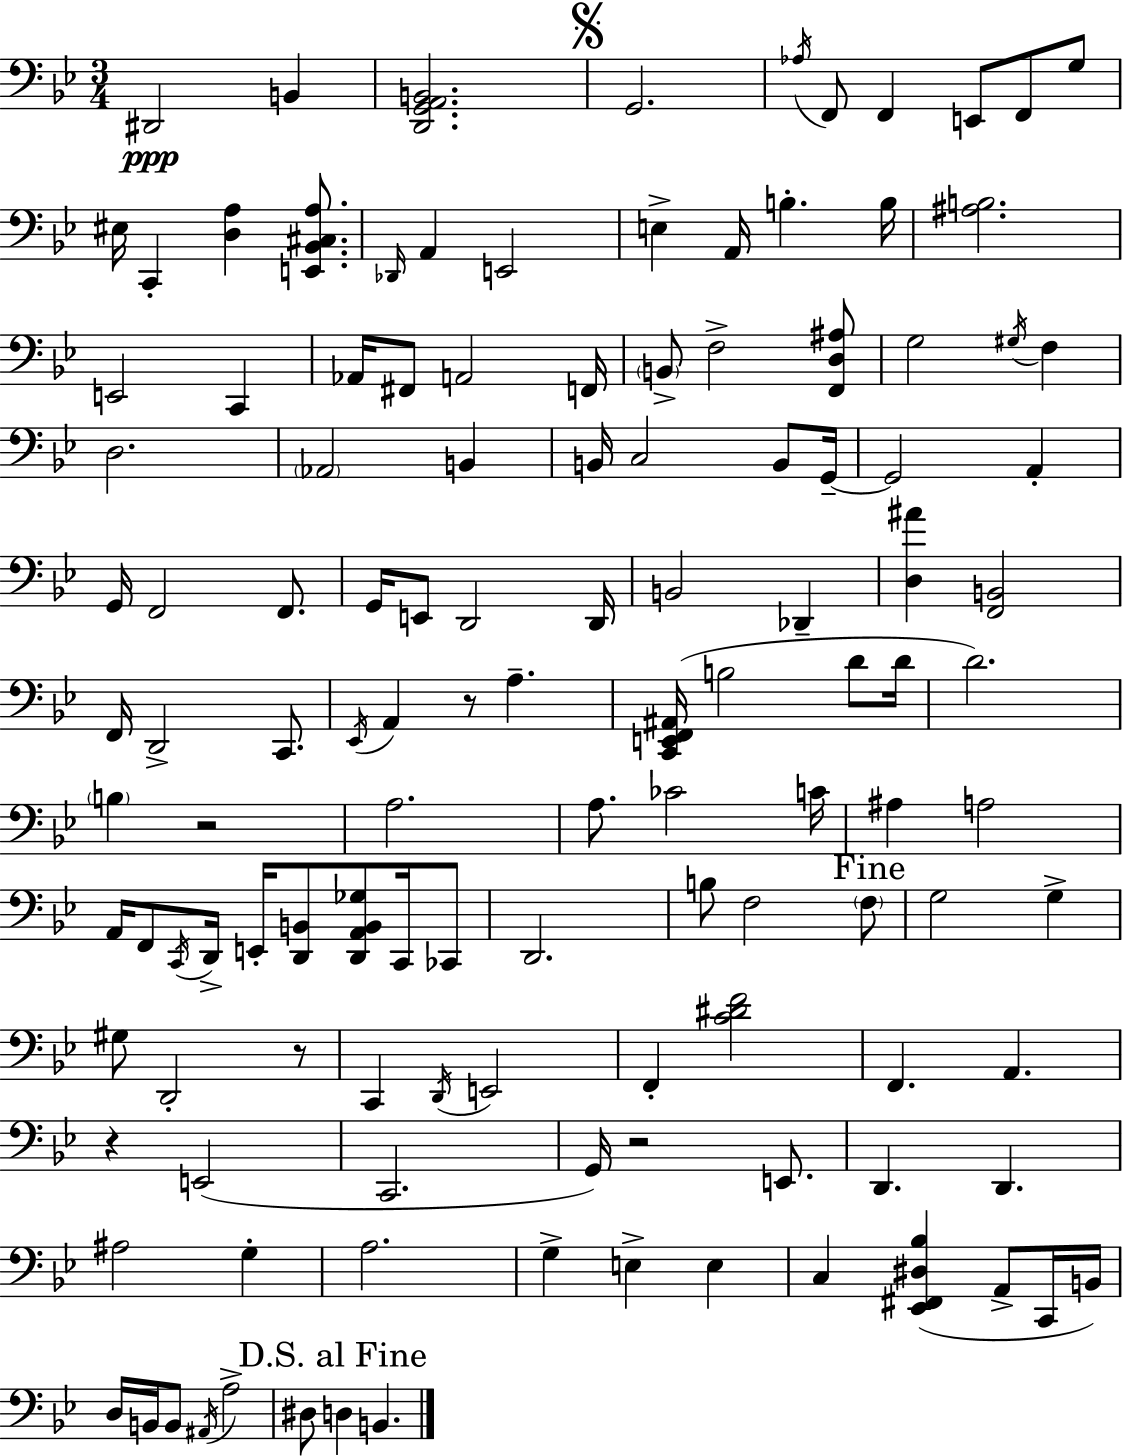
{
  \clef bass
  \numericTimeSignature
  \time 3/4
  \key bes \major
  dis,2\ppp b,4 | <d, g, a, b,>2. | \mark \markup { \musicglyph "scripts.segno" } g,2. | \acciaccatura { aes16 } f,8 f,4 e,8 f,8 g8 | \break eis16 c,4-. <d a>4 <e, bes, cis a>8. | \grace { des,16 } a,4 e,2 | e4-> a,16 b4.-. b16 | <ais b>2. | \break e,2 c,4 | aes,16 fis,8 a,2 f,16 | \parenthesize b,8-> f2-> <f, d ais>8 | g2 \acciaccatura { gis16 } f4 | \break d2. | \parenthesize aes,2 b,4 | b,16 c2 b,8 g,16--~ | g,2 a,4-. | \break g,16 f,2 f,8. | g,16 e,8 d,2 d,16 | b,2 des,4-- | <d ais'>4 <f, b,>2 | \break f,16 d,2-> c,8. | \acciaccatura { ees,16 } a,4 r8 a4.-- | <c, e, f, ais,>16( b2 d'8 d'16 | d'2.) | \break \parenthesize b4 r2 | a2. | a8. ces'2 c'16 | ais4 a2 | \break a,16 f,8 \acciaccatura { c,16 } d,16-> e,16-. <d, b,>8 <d, a, b, ges>8 c,16 ces,8 | d,2. | b8 f2 \parenthesize f8 | \once \override Score.RehearsalMark.break-visibility = #begin-of-line-invisible \once \override Score.RehearsalMark.self-alignment-X = #RIGHT \mark "Fine" g2 g4-> | \break gis8 d,2-. r8 | c,4 \acciaccatura { d,16 } e,2 | f,4-. <c' dis' f'>2 | f,4. a,4. | \break r4 e,2( | c,2. | g,16) r2 e,8. | d,4. d,4. | \break ais2 g4-. | a2. | g4-> e4-> e4 | c4 <ees, fis, dis bes>4( a,8-> c,16 b,16) | \break d16 b,16 b,8 \acciaccatura { ais,16 } a2-> | dis8 d4 b,4. | \once \override Score.RehearsalMark.break-visibility = #begin-of-line-invisible \once \override Score.RehearsalMark.self-alignment-X = #RIGHT \mark "D.S. al Fine" \bar "|."
}